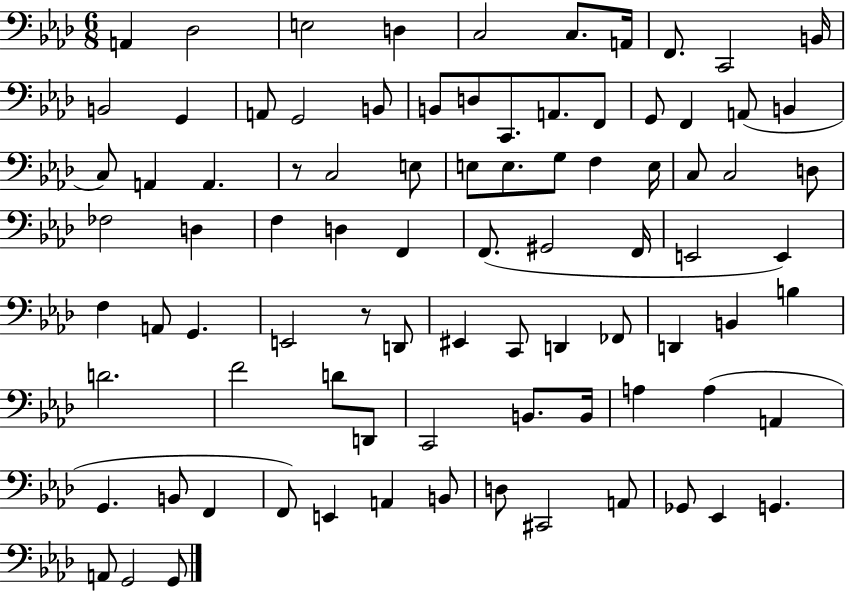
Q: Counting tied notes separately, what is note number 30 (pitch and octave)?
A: E3